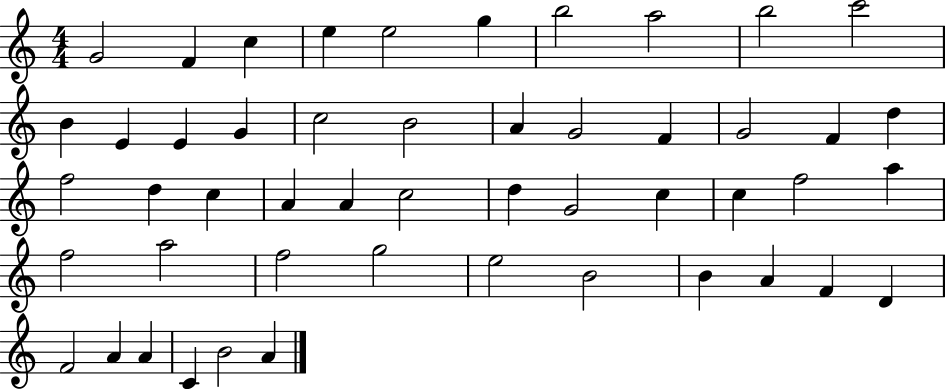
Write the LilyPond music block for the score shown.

{
  \clef treble
  \numericTimeSignature
  \time 4/4
  \key c \major
  g'2 f'4 c''4 | e''4 e''2 g''4 | b''2 a''2 | b''2 c'''2 | \break b'4 e'4 e'4 g'4 | c''2 b'2 | a'4 g'2 f'4 | g'2 f'4 d''4 | \break f''2 d''4 c''4 | a'4 a'4 c''2 | d''4 g'2 c''4 | c''4 f''2 a''4 | \break f''2 a''2 | f''2 g''2 | e''2 b'2 | b'4 a'4 f'4 d'4 | \break f'2 a'4 a'4 | c'4 b'2 a'4 | \bar "|."
}